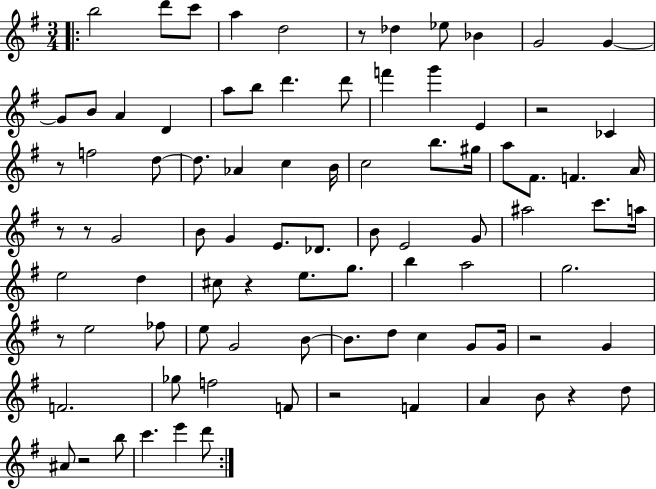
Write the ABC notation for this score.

X:1
T:
M:3/4
L:1/8
K:G
|: b4 d' c' | a2 d4 | z _d2 _e _B2 | G4 G2- |
G B A2 D2 | a b d'3 d' | =f'2 g'2 E2 | z4 _C2 |
z =f4 d- | d3/2 _A2 c2 B/2 | c4 b3/2 ^g/2 | a F3/2 =F3 A/2 |
z z G4 | B G2 E3/2 _D3/2 | B E4 G | ^a4 c'3/2 =a/2 |
e4 d2 | ^c z2 e3/2 g3/2 | b2 a4 | g6 |
z e4 _f | e G4 B- | B3/2 d c2 G G/2 | z4 G2 |
=F6 | _g =f4 =F | z4 =F2 | A2 B z2 d |
^A z4 b | c'3 e'2 d' :|